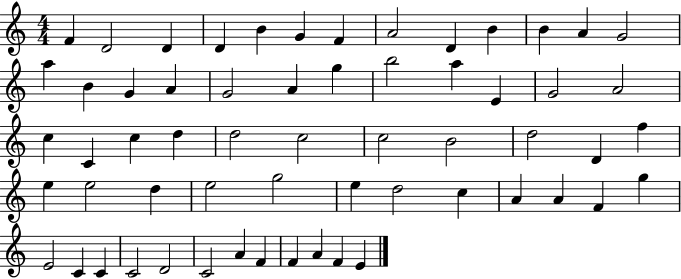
F4/q D4/h D4/q D4/q B4/q G4/q F4/q A4/h D4/q B4/q B4/q A4/q G4/h A5/q B4/q G4/q A4/q G4/h A4/q G5/q B5/h A5/q E4/q G4/h A4/h C5/q C4/q C5/q D5/q D5/h C5/h C5/h B4/h D5/h D4/q F5/q E5/q E5/h D5/q E5/h G5/h E5/q D5/h C5/q A4/q A4/q F4/q G5/q E4/h C4/q C4/q C4/h D4/h C4/h A4/q F4/q F4/q A4/q F4/q E4/q